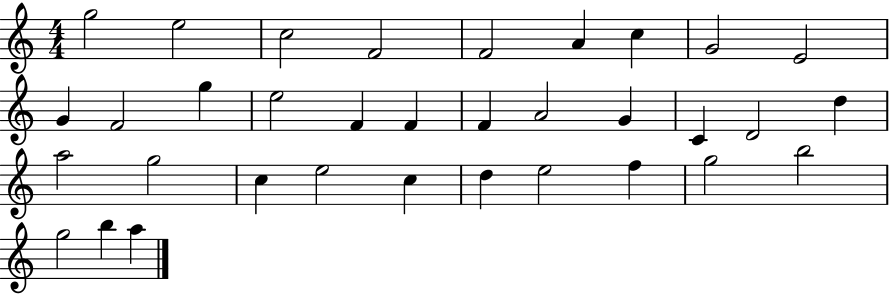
G5/h E5/h C5/h F4/h F4/h A4/q C5/q G4/h E4/h G4/q F4/h G5/q E5/h F4/q F4/q F4/q A4/h G4/q C4/q D4/h D5/q A5/h G5/h C5/q E5/h C5/q D5/q E5/h F5/q G5/h B5/h G5/h B5/q A5/q